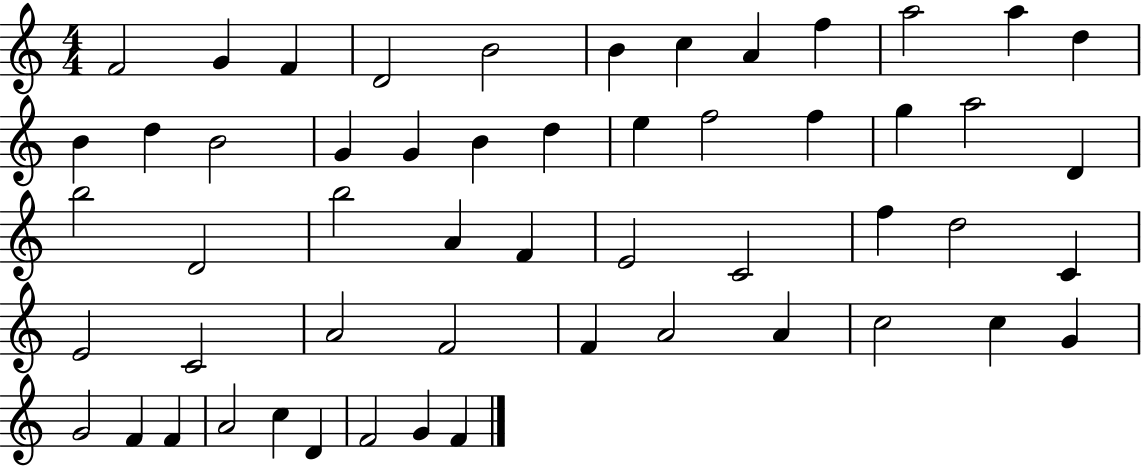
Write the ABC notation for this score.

X:1
T:
M:4/4
L:1/8
K:C
F4 G2 F2 | D4 B4 | B2 c2 A2 f2 | a4 a2 d2 |
B2 d2 B4 | G2 G2 B2 d2 | e2 f4 f2 | g2 a4 D2 |
b4 D4 | b4 A2 F2 | E4 C4 | f2 d4 C2 |
E4 C4 | A4 F4 | F2 A4 A2 | c4 c2 G2 |
G4 F2 F2 | A4 c2 D2 | F4 G2 F2 |]